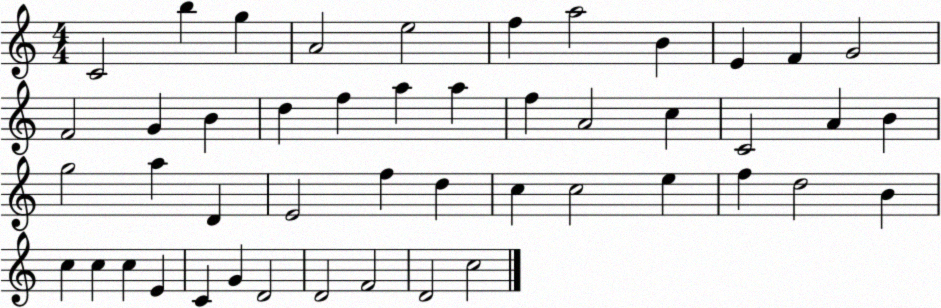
X:1
T:
M:4/4
L:1/8
K:C
C4 b2 g2 | A4 e4 | f2 a4 B2 | E2 F2 G4 |
F4 G2 B2 | d2 f2 a2 a2 | f2 A4 c2 | C4 A2 B2 |
g4 a2 D2 | E4 f2 d2 | c2 c4 e2 | f2 d4 B2 |
c2 c2 c2 E2 | C2 G2 D4 | D4 F4 | D4 c4 |]